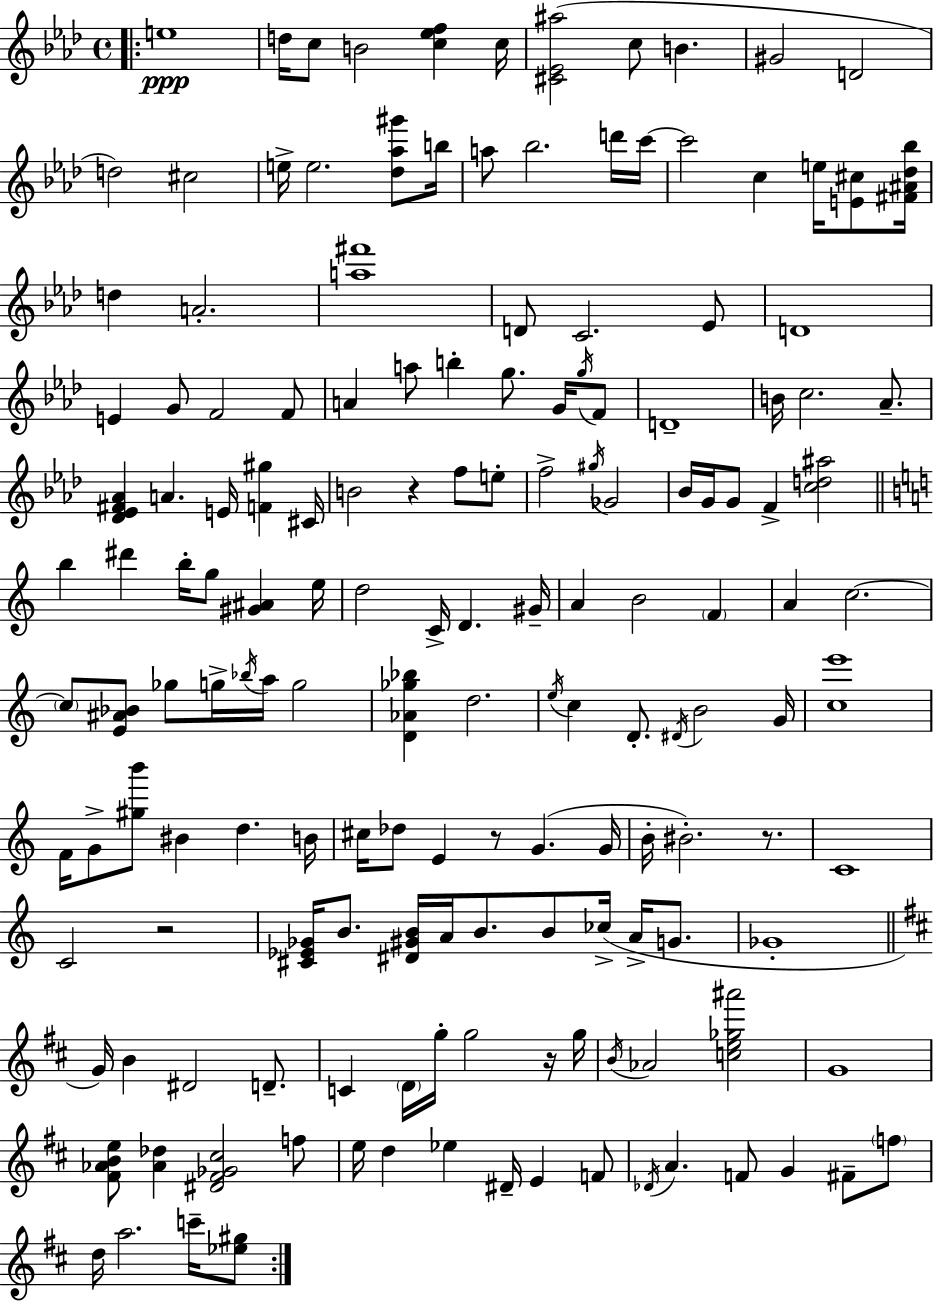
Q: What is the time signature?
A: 4/4